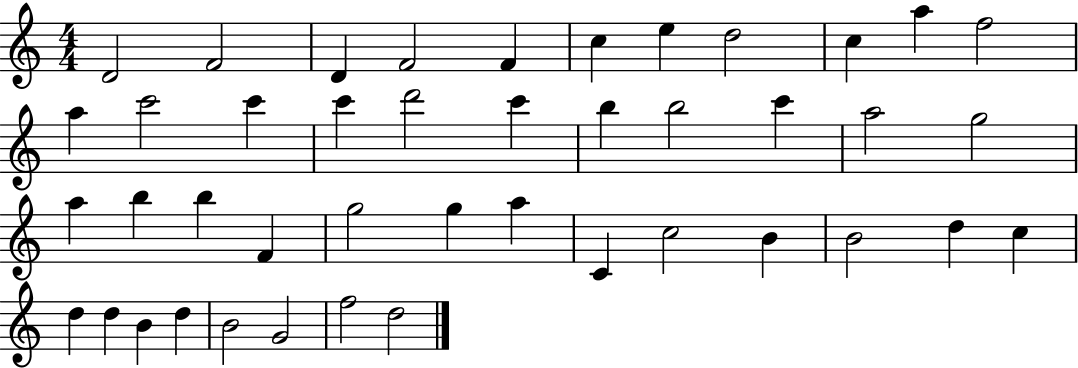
D4/h F4/h D4/q F4/h F4/q C5/q E5/q D5/h C5/q A5/q F5/h A5/q C6/h C6/q C6/q D6/h C6/q B5/q B5/h C6/q A5/h G5/h A5/q B5/q B5/q F4/q G5/h G5/q A5/q C4/q C5/h B4/q B4/h D5/q C5/q D5/q D5/q B4/q D5/q B4/h G4/h F5/h D5/h